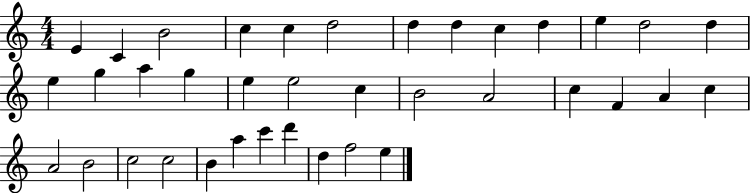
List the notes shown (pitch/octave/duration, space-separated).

E4/q C4/q B4/h C5/q C5/q D5/h D5/q D5/q C5/q D5/q E5/q D5/h D5/q E5/q G5/q A5/q G5/q E5/q E5/h C5/q B4/h A4/h C5/q F4/q A4/q C5/q A4/h B4/h C5/h C5/h B4/q A5/q C6/q D6/q D5/q F5/h E5/q